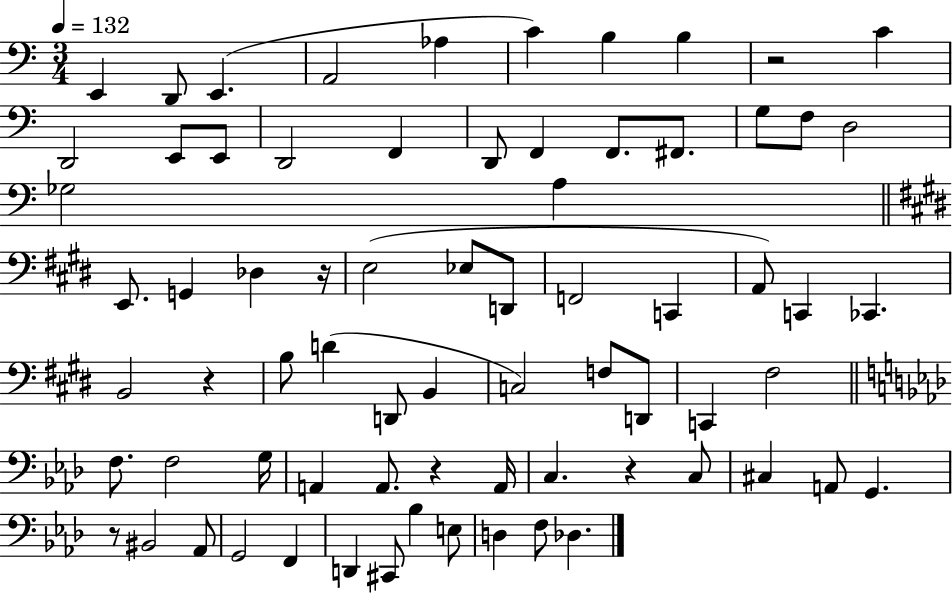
E2/q D2/e E2/q. A2/h Ab3/q C4/q B3/q B3/q R/h C4/q D2/h E2/e E2/e D2/h F2/q D2/e F2/q F2/e. F#2/e. G3/e F3/e D3/h Gb3/h A3/q E2/e. G2/q Db3/q R/s E3/h Eb3/e D2/e F2/h C2/q A2/e C2/q Cb2/q. B2/h R/q B3/e D4/q D2/e B2/q C3/h F3/e D2/e C2/q F#3/h F3/e. F3/h G3/s A2/q A2/e. R/q A2/s C3/q. R/q C3/e C#3/q A2/e G2/q. R/e B#2/h Ab2/e G2/h F2/q D2/q C#2/e Bb3/q E3/e D3/q F3/e Db3/q.